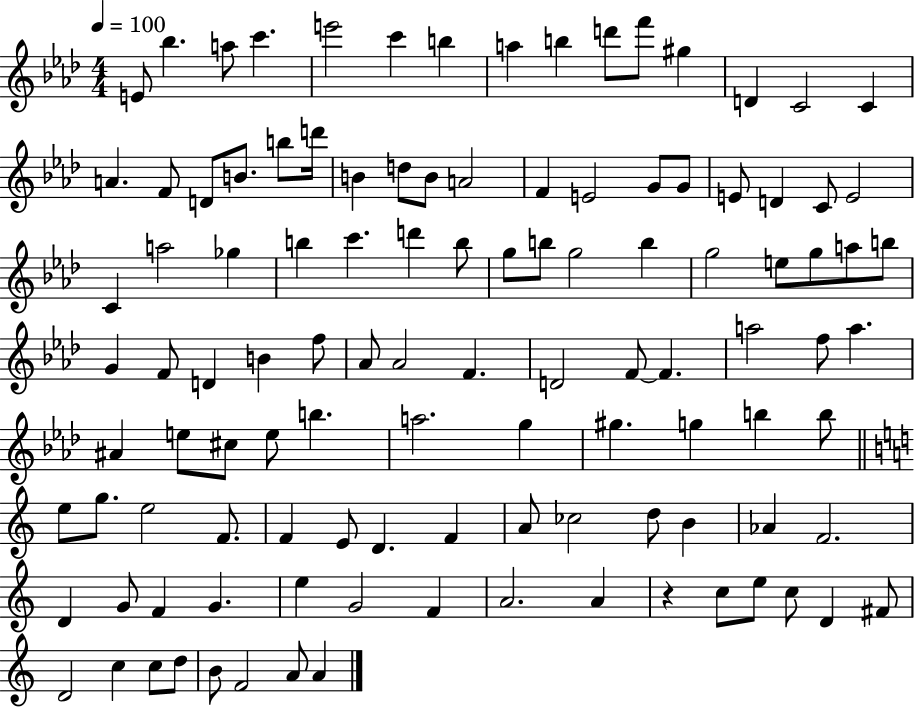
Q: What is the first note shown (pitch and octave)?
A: E4